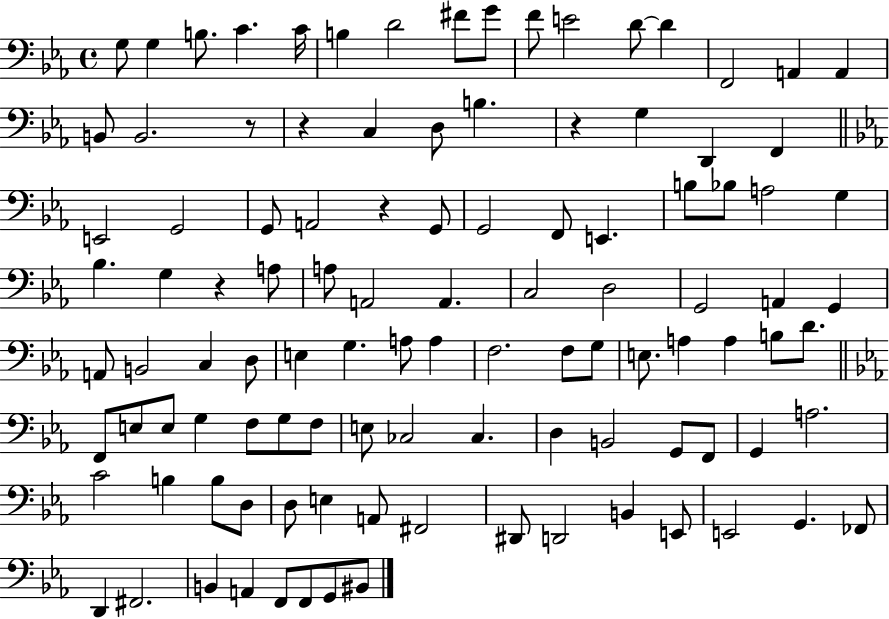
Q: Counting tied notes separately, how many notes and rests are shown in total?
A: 107